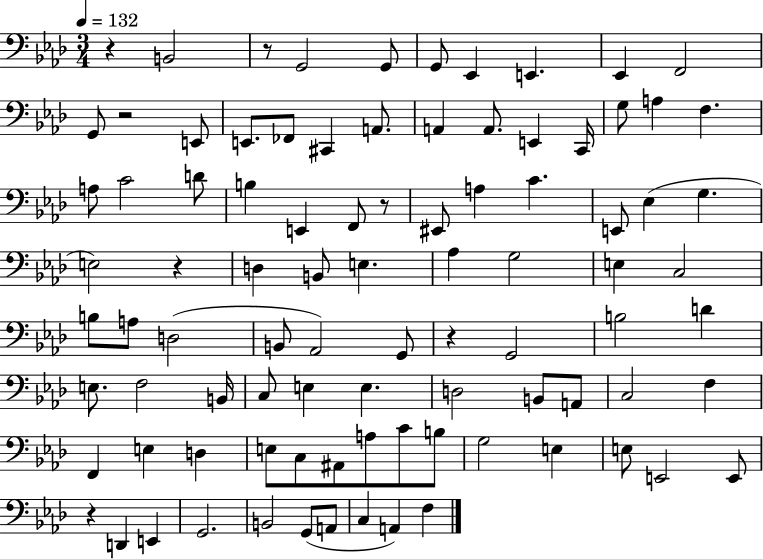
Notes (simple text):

R/q B2/h R/e G2/h G2/e G2/e Eb2/q E2/q. Eb2/q F2/h G2/e R/h E2/e E2/e. Fb2/e C#2/q A2/e. A2/q A2/e. E2/q C2/s G3/e A3/q F3/q. A3/e C4/h D4/e B3/q E2/q F2/e R/e E#2/e A3/q C4/q. E2/e Eb3/q G3/q. E3/h R/q D3/q B2/e E3/q. Ab3/q G3/h E3/q C3/h B3/e A3/e D3/h B2/e Ab2/h G2/e R/q G2/h B3/h D4/q E3/e. F3/h B2/s C3/e E3/q E3/q. D3/h B2/e A2/e C3/h F3/q F2/q E3/q D3/q E3/e C3/e A#2/e A3/e C4/e B3/e G3/h E3/q E3/e E2/h E2/e R/q D2/q E2/q G2/h. B2/h G2/e A2/e C3/q A2/q F3/q